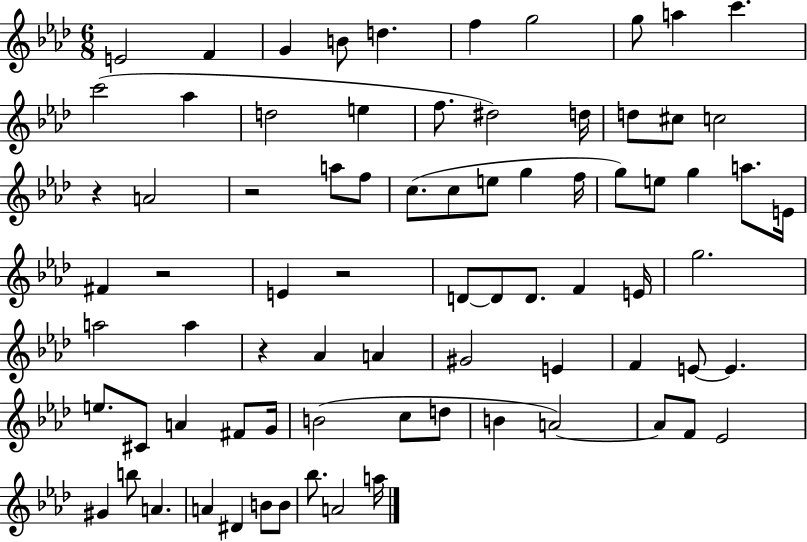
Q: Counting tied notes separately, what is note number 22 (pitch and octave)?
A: A5